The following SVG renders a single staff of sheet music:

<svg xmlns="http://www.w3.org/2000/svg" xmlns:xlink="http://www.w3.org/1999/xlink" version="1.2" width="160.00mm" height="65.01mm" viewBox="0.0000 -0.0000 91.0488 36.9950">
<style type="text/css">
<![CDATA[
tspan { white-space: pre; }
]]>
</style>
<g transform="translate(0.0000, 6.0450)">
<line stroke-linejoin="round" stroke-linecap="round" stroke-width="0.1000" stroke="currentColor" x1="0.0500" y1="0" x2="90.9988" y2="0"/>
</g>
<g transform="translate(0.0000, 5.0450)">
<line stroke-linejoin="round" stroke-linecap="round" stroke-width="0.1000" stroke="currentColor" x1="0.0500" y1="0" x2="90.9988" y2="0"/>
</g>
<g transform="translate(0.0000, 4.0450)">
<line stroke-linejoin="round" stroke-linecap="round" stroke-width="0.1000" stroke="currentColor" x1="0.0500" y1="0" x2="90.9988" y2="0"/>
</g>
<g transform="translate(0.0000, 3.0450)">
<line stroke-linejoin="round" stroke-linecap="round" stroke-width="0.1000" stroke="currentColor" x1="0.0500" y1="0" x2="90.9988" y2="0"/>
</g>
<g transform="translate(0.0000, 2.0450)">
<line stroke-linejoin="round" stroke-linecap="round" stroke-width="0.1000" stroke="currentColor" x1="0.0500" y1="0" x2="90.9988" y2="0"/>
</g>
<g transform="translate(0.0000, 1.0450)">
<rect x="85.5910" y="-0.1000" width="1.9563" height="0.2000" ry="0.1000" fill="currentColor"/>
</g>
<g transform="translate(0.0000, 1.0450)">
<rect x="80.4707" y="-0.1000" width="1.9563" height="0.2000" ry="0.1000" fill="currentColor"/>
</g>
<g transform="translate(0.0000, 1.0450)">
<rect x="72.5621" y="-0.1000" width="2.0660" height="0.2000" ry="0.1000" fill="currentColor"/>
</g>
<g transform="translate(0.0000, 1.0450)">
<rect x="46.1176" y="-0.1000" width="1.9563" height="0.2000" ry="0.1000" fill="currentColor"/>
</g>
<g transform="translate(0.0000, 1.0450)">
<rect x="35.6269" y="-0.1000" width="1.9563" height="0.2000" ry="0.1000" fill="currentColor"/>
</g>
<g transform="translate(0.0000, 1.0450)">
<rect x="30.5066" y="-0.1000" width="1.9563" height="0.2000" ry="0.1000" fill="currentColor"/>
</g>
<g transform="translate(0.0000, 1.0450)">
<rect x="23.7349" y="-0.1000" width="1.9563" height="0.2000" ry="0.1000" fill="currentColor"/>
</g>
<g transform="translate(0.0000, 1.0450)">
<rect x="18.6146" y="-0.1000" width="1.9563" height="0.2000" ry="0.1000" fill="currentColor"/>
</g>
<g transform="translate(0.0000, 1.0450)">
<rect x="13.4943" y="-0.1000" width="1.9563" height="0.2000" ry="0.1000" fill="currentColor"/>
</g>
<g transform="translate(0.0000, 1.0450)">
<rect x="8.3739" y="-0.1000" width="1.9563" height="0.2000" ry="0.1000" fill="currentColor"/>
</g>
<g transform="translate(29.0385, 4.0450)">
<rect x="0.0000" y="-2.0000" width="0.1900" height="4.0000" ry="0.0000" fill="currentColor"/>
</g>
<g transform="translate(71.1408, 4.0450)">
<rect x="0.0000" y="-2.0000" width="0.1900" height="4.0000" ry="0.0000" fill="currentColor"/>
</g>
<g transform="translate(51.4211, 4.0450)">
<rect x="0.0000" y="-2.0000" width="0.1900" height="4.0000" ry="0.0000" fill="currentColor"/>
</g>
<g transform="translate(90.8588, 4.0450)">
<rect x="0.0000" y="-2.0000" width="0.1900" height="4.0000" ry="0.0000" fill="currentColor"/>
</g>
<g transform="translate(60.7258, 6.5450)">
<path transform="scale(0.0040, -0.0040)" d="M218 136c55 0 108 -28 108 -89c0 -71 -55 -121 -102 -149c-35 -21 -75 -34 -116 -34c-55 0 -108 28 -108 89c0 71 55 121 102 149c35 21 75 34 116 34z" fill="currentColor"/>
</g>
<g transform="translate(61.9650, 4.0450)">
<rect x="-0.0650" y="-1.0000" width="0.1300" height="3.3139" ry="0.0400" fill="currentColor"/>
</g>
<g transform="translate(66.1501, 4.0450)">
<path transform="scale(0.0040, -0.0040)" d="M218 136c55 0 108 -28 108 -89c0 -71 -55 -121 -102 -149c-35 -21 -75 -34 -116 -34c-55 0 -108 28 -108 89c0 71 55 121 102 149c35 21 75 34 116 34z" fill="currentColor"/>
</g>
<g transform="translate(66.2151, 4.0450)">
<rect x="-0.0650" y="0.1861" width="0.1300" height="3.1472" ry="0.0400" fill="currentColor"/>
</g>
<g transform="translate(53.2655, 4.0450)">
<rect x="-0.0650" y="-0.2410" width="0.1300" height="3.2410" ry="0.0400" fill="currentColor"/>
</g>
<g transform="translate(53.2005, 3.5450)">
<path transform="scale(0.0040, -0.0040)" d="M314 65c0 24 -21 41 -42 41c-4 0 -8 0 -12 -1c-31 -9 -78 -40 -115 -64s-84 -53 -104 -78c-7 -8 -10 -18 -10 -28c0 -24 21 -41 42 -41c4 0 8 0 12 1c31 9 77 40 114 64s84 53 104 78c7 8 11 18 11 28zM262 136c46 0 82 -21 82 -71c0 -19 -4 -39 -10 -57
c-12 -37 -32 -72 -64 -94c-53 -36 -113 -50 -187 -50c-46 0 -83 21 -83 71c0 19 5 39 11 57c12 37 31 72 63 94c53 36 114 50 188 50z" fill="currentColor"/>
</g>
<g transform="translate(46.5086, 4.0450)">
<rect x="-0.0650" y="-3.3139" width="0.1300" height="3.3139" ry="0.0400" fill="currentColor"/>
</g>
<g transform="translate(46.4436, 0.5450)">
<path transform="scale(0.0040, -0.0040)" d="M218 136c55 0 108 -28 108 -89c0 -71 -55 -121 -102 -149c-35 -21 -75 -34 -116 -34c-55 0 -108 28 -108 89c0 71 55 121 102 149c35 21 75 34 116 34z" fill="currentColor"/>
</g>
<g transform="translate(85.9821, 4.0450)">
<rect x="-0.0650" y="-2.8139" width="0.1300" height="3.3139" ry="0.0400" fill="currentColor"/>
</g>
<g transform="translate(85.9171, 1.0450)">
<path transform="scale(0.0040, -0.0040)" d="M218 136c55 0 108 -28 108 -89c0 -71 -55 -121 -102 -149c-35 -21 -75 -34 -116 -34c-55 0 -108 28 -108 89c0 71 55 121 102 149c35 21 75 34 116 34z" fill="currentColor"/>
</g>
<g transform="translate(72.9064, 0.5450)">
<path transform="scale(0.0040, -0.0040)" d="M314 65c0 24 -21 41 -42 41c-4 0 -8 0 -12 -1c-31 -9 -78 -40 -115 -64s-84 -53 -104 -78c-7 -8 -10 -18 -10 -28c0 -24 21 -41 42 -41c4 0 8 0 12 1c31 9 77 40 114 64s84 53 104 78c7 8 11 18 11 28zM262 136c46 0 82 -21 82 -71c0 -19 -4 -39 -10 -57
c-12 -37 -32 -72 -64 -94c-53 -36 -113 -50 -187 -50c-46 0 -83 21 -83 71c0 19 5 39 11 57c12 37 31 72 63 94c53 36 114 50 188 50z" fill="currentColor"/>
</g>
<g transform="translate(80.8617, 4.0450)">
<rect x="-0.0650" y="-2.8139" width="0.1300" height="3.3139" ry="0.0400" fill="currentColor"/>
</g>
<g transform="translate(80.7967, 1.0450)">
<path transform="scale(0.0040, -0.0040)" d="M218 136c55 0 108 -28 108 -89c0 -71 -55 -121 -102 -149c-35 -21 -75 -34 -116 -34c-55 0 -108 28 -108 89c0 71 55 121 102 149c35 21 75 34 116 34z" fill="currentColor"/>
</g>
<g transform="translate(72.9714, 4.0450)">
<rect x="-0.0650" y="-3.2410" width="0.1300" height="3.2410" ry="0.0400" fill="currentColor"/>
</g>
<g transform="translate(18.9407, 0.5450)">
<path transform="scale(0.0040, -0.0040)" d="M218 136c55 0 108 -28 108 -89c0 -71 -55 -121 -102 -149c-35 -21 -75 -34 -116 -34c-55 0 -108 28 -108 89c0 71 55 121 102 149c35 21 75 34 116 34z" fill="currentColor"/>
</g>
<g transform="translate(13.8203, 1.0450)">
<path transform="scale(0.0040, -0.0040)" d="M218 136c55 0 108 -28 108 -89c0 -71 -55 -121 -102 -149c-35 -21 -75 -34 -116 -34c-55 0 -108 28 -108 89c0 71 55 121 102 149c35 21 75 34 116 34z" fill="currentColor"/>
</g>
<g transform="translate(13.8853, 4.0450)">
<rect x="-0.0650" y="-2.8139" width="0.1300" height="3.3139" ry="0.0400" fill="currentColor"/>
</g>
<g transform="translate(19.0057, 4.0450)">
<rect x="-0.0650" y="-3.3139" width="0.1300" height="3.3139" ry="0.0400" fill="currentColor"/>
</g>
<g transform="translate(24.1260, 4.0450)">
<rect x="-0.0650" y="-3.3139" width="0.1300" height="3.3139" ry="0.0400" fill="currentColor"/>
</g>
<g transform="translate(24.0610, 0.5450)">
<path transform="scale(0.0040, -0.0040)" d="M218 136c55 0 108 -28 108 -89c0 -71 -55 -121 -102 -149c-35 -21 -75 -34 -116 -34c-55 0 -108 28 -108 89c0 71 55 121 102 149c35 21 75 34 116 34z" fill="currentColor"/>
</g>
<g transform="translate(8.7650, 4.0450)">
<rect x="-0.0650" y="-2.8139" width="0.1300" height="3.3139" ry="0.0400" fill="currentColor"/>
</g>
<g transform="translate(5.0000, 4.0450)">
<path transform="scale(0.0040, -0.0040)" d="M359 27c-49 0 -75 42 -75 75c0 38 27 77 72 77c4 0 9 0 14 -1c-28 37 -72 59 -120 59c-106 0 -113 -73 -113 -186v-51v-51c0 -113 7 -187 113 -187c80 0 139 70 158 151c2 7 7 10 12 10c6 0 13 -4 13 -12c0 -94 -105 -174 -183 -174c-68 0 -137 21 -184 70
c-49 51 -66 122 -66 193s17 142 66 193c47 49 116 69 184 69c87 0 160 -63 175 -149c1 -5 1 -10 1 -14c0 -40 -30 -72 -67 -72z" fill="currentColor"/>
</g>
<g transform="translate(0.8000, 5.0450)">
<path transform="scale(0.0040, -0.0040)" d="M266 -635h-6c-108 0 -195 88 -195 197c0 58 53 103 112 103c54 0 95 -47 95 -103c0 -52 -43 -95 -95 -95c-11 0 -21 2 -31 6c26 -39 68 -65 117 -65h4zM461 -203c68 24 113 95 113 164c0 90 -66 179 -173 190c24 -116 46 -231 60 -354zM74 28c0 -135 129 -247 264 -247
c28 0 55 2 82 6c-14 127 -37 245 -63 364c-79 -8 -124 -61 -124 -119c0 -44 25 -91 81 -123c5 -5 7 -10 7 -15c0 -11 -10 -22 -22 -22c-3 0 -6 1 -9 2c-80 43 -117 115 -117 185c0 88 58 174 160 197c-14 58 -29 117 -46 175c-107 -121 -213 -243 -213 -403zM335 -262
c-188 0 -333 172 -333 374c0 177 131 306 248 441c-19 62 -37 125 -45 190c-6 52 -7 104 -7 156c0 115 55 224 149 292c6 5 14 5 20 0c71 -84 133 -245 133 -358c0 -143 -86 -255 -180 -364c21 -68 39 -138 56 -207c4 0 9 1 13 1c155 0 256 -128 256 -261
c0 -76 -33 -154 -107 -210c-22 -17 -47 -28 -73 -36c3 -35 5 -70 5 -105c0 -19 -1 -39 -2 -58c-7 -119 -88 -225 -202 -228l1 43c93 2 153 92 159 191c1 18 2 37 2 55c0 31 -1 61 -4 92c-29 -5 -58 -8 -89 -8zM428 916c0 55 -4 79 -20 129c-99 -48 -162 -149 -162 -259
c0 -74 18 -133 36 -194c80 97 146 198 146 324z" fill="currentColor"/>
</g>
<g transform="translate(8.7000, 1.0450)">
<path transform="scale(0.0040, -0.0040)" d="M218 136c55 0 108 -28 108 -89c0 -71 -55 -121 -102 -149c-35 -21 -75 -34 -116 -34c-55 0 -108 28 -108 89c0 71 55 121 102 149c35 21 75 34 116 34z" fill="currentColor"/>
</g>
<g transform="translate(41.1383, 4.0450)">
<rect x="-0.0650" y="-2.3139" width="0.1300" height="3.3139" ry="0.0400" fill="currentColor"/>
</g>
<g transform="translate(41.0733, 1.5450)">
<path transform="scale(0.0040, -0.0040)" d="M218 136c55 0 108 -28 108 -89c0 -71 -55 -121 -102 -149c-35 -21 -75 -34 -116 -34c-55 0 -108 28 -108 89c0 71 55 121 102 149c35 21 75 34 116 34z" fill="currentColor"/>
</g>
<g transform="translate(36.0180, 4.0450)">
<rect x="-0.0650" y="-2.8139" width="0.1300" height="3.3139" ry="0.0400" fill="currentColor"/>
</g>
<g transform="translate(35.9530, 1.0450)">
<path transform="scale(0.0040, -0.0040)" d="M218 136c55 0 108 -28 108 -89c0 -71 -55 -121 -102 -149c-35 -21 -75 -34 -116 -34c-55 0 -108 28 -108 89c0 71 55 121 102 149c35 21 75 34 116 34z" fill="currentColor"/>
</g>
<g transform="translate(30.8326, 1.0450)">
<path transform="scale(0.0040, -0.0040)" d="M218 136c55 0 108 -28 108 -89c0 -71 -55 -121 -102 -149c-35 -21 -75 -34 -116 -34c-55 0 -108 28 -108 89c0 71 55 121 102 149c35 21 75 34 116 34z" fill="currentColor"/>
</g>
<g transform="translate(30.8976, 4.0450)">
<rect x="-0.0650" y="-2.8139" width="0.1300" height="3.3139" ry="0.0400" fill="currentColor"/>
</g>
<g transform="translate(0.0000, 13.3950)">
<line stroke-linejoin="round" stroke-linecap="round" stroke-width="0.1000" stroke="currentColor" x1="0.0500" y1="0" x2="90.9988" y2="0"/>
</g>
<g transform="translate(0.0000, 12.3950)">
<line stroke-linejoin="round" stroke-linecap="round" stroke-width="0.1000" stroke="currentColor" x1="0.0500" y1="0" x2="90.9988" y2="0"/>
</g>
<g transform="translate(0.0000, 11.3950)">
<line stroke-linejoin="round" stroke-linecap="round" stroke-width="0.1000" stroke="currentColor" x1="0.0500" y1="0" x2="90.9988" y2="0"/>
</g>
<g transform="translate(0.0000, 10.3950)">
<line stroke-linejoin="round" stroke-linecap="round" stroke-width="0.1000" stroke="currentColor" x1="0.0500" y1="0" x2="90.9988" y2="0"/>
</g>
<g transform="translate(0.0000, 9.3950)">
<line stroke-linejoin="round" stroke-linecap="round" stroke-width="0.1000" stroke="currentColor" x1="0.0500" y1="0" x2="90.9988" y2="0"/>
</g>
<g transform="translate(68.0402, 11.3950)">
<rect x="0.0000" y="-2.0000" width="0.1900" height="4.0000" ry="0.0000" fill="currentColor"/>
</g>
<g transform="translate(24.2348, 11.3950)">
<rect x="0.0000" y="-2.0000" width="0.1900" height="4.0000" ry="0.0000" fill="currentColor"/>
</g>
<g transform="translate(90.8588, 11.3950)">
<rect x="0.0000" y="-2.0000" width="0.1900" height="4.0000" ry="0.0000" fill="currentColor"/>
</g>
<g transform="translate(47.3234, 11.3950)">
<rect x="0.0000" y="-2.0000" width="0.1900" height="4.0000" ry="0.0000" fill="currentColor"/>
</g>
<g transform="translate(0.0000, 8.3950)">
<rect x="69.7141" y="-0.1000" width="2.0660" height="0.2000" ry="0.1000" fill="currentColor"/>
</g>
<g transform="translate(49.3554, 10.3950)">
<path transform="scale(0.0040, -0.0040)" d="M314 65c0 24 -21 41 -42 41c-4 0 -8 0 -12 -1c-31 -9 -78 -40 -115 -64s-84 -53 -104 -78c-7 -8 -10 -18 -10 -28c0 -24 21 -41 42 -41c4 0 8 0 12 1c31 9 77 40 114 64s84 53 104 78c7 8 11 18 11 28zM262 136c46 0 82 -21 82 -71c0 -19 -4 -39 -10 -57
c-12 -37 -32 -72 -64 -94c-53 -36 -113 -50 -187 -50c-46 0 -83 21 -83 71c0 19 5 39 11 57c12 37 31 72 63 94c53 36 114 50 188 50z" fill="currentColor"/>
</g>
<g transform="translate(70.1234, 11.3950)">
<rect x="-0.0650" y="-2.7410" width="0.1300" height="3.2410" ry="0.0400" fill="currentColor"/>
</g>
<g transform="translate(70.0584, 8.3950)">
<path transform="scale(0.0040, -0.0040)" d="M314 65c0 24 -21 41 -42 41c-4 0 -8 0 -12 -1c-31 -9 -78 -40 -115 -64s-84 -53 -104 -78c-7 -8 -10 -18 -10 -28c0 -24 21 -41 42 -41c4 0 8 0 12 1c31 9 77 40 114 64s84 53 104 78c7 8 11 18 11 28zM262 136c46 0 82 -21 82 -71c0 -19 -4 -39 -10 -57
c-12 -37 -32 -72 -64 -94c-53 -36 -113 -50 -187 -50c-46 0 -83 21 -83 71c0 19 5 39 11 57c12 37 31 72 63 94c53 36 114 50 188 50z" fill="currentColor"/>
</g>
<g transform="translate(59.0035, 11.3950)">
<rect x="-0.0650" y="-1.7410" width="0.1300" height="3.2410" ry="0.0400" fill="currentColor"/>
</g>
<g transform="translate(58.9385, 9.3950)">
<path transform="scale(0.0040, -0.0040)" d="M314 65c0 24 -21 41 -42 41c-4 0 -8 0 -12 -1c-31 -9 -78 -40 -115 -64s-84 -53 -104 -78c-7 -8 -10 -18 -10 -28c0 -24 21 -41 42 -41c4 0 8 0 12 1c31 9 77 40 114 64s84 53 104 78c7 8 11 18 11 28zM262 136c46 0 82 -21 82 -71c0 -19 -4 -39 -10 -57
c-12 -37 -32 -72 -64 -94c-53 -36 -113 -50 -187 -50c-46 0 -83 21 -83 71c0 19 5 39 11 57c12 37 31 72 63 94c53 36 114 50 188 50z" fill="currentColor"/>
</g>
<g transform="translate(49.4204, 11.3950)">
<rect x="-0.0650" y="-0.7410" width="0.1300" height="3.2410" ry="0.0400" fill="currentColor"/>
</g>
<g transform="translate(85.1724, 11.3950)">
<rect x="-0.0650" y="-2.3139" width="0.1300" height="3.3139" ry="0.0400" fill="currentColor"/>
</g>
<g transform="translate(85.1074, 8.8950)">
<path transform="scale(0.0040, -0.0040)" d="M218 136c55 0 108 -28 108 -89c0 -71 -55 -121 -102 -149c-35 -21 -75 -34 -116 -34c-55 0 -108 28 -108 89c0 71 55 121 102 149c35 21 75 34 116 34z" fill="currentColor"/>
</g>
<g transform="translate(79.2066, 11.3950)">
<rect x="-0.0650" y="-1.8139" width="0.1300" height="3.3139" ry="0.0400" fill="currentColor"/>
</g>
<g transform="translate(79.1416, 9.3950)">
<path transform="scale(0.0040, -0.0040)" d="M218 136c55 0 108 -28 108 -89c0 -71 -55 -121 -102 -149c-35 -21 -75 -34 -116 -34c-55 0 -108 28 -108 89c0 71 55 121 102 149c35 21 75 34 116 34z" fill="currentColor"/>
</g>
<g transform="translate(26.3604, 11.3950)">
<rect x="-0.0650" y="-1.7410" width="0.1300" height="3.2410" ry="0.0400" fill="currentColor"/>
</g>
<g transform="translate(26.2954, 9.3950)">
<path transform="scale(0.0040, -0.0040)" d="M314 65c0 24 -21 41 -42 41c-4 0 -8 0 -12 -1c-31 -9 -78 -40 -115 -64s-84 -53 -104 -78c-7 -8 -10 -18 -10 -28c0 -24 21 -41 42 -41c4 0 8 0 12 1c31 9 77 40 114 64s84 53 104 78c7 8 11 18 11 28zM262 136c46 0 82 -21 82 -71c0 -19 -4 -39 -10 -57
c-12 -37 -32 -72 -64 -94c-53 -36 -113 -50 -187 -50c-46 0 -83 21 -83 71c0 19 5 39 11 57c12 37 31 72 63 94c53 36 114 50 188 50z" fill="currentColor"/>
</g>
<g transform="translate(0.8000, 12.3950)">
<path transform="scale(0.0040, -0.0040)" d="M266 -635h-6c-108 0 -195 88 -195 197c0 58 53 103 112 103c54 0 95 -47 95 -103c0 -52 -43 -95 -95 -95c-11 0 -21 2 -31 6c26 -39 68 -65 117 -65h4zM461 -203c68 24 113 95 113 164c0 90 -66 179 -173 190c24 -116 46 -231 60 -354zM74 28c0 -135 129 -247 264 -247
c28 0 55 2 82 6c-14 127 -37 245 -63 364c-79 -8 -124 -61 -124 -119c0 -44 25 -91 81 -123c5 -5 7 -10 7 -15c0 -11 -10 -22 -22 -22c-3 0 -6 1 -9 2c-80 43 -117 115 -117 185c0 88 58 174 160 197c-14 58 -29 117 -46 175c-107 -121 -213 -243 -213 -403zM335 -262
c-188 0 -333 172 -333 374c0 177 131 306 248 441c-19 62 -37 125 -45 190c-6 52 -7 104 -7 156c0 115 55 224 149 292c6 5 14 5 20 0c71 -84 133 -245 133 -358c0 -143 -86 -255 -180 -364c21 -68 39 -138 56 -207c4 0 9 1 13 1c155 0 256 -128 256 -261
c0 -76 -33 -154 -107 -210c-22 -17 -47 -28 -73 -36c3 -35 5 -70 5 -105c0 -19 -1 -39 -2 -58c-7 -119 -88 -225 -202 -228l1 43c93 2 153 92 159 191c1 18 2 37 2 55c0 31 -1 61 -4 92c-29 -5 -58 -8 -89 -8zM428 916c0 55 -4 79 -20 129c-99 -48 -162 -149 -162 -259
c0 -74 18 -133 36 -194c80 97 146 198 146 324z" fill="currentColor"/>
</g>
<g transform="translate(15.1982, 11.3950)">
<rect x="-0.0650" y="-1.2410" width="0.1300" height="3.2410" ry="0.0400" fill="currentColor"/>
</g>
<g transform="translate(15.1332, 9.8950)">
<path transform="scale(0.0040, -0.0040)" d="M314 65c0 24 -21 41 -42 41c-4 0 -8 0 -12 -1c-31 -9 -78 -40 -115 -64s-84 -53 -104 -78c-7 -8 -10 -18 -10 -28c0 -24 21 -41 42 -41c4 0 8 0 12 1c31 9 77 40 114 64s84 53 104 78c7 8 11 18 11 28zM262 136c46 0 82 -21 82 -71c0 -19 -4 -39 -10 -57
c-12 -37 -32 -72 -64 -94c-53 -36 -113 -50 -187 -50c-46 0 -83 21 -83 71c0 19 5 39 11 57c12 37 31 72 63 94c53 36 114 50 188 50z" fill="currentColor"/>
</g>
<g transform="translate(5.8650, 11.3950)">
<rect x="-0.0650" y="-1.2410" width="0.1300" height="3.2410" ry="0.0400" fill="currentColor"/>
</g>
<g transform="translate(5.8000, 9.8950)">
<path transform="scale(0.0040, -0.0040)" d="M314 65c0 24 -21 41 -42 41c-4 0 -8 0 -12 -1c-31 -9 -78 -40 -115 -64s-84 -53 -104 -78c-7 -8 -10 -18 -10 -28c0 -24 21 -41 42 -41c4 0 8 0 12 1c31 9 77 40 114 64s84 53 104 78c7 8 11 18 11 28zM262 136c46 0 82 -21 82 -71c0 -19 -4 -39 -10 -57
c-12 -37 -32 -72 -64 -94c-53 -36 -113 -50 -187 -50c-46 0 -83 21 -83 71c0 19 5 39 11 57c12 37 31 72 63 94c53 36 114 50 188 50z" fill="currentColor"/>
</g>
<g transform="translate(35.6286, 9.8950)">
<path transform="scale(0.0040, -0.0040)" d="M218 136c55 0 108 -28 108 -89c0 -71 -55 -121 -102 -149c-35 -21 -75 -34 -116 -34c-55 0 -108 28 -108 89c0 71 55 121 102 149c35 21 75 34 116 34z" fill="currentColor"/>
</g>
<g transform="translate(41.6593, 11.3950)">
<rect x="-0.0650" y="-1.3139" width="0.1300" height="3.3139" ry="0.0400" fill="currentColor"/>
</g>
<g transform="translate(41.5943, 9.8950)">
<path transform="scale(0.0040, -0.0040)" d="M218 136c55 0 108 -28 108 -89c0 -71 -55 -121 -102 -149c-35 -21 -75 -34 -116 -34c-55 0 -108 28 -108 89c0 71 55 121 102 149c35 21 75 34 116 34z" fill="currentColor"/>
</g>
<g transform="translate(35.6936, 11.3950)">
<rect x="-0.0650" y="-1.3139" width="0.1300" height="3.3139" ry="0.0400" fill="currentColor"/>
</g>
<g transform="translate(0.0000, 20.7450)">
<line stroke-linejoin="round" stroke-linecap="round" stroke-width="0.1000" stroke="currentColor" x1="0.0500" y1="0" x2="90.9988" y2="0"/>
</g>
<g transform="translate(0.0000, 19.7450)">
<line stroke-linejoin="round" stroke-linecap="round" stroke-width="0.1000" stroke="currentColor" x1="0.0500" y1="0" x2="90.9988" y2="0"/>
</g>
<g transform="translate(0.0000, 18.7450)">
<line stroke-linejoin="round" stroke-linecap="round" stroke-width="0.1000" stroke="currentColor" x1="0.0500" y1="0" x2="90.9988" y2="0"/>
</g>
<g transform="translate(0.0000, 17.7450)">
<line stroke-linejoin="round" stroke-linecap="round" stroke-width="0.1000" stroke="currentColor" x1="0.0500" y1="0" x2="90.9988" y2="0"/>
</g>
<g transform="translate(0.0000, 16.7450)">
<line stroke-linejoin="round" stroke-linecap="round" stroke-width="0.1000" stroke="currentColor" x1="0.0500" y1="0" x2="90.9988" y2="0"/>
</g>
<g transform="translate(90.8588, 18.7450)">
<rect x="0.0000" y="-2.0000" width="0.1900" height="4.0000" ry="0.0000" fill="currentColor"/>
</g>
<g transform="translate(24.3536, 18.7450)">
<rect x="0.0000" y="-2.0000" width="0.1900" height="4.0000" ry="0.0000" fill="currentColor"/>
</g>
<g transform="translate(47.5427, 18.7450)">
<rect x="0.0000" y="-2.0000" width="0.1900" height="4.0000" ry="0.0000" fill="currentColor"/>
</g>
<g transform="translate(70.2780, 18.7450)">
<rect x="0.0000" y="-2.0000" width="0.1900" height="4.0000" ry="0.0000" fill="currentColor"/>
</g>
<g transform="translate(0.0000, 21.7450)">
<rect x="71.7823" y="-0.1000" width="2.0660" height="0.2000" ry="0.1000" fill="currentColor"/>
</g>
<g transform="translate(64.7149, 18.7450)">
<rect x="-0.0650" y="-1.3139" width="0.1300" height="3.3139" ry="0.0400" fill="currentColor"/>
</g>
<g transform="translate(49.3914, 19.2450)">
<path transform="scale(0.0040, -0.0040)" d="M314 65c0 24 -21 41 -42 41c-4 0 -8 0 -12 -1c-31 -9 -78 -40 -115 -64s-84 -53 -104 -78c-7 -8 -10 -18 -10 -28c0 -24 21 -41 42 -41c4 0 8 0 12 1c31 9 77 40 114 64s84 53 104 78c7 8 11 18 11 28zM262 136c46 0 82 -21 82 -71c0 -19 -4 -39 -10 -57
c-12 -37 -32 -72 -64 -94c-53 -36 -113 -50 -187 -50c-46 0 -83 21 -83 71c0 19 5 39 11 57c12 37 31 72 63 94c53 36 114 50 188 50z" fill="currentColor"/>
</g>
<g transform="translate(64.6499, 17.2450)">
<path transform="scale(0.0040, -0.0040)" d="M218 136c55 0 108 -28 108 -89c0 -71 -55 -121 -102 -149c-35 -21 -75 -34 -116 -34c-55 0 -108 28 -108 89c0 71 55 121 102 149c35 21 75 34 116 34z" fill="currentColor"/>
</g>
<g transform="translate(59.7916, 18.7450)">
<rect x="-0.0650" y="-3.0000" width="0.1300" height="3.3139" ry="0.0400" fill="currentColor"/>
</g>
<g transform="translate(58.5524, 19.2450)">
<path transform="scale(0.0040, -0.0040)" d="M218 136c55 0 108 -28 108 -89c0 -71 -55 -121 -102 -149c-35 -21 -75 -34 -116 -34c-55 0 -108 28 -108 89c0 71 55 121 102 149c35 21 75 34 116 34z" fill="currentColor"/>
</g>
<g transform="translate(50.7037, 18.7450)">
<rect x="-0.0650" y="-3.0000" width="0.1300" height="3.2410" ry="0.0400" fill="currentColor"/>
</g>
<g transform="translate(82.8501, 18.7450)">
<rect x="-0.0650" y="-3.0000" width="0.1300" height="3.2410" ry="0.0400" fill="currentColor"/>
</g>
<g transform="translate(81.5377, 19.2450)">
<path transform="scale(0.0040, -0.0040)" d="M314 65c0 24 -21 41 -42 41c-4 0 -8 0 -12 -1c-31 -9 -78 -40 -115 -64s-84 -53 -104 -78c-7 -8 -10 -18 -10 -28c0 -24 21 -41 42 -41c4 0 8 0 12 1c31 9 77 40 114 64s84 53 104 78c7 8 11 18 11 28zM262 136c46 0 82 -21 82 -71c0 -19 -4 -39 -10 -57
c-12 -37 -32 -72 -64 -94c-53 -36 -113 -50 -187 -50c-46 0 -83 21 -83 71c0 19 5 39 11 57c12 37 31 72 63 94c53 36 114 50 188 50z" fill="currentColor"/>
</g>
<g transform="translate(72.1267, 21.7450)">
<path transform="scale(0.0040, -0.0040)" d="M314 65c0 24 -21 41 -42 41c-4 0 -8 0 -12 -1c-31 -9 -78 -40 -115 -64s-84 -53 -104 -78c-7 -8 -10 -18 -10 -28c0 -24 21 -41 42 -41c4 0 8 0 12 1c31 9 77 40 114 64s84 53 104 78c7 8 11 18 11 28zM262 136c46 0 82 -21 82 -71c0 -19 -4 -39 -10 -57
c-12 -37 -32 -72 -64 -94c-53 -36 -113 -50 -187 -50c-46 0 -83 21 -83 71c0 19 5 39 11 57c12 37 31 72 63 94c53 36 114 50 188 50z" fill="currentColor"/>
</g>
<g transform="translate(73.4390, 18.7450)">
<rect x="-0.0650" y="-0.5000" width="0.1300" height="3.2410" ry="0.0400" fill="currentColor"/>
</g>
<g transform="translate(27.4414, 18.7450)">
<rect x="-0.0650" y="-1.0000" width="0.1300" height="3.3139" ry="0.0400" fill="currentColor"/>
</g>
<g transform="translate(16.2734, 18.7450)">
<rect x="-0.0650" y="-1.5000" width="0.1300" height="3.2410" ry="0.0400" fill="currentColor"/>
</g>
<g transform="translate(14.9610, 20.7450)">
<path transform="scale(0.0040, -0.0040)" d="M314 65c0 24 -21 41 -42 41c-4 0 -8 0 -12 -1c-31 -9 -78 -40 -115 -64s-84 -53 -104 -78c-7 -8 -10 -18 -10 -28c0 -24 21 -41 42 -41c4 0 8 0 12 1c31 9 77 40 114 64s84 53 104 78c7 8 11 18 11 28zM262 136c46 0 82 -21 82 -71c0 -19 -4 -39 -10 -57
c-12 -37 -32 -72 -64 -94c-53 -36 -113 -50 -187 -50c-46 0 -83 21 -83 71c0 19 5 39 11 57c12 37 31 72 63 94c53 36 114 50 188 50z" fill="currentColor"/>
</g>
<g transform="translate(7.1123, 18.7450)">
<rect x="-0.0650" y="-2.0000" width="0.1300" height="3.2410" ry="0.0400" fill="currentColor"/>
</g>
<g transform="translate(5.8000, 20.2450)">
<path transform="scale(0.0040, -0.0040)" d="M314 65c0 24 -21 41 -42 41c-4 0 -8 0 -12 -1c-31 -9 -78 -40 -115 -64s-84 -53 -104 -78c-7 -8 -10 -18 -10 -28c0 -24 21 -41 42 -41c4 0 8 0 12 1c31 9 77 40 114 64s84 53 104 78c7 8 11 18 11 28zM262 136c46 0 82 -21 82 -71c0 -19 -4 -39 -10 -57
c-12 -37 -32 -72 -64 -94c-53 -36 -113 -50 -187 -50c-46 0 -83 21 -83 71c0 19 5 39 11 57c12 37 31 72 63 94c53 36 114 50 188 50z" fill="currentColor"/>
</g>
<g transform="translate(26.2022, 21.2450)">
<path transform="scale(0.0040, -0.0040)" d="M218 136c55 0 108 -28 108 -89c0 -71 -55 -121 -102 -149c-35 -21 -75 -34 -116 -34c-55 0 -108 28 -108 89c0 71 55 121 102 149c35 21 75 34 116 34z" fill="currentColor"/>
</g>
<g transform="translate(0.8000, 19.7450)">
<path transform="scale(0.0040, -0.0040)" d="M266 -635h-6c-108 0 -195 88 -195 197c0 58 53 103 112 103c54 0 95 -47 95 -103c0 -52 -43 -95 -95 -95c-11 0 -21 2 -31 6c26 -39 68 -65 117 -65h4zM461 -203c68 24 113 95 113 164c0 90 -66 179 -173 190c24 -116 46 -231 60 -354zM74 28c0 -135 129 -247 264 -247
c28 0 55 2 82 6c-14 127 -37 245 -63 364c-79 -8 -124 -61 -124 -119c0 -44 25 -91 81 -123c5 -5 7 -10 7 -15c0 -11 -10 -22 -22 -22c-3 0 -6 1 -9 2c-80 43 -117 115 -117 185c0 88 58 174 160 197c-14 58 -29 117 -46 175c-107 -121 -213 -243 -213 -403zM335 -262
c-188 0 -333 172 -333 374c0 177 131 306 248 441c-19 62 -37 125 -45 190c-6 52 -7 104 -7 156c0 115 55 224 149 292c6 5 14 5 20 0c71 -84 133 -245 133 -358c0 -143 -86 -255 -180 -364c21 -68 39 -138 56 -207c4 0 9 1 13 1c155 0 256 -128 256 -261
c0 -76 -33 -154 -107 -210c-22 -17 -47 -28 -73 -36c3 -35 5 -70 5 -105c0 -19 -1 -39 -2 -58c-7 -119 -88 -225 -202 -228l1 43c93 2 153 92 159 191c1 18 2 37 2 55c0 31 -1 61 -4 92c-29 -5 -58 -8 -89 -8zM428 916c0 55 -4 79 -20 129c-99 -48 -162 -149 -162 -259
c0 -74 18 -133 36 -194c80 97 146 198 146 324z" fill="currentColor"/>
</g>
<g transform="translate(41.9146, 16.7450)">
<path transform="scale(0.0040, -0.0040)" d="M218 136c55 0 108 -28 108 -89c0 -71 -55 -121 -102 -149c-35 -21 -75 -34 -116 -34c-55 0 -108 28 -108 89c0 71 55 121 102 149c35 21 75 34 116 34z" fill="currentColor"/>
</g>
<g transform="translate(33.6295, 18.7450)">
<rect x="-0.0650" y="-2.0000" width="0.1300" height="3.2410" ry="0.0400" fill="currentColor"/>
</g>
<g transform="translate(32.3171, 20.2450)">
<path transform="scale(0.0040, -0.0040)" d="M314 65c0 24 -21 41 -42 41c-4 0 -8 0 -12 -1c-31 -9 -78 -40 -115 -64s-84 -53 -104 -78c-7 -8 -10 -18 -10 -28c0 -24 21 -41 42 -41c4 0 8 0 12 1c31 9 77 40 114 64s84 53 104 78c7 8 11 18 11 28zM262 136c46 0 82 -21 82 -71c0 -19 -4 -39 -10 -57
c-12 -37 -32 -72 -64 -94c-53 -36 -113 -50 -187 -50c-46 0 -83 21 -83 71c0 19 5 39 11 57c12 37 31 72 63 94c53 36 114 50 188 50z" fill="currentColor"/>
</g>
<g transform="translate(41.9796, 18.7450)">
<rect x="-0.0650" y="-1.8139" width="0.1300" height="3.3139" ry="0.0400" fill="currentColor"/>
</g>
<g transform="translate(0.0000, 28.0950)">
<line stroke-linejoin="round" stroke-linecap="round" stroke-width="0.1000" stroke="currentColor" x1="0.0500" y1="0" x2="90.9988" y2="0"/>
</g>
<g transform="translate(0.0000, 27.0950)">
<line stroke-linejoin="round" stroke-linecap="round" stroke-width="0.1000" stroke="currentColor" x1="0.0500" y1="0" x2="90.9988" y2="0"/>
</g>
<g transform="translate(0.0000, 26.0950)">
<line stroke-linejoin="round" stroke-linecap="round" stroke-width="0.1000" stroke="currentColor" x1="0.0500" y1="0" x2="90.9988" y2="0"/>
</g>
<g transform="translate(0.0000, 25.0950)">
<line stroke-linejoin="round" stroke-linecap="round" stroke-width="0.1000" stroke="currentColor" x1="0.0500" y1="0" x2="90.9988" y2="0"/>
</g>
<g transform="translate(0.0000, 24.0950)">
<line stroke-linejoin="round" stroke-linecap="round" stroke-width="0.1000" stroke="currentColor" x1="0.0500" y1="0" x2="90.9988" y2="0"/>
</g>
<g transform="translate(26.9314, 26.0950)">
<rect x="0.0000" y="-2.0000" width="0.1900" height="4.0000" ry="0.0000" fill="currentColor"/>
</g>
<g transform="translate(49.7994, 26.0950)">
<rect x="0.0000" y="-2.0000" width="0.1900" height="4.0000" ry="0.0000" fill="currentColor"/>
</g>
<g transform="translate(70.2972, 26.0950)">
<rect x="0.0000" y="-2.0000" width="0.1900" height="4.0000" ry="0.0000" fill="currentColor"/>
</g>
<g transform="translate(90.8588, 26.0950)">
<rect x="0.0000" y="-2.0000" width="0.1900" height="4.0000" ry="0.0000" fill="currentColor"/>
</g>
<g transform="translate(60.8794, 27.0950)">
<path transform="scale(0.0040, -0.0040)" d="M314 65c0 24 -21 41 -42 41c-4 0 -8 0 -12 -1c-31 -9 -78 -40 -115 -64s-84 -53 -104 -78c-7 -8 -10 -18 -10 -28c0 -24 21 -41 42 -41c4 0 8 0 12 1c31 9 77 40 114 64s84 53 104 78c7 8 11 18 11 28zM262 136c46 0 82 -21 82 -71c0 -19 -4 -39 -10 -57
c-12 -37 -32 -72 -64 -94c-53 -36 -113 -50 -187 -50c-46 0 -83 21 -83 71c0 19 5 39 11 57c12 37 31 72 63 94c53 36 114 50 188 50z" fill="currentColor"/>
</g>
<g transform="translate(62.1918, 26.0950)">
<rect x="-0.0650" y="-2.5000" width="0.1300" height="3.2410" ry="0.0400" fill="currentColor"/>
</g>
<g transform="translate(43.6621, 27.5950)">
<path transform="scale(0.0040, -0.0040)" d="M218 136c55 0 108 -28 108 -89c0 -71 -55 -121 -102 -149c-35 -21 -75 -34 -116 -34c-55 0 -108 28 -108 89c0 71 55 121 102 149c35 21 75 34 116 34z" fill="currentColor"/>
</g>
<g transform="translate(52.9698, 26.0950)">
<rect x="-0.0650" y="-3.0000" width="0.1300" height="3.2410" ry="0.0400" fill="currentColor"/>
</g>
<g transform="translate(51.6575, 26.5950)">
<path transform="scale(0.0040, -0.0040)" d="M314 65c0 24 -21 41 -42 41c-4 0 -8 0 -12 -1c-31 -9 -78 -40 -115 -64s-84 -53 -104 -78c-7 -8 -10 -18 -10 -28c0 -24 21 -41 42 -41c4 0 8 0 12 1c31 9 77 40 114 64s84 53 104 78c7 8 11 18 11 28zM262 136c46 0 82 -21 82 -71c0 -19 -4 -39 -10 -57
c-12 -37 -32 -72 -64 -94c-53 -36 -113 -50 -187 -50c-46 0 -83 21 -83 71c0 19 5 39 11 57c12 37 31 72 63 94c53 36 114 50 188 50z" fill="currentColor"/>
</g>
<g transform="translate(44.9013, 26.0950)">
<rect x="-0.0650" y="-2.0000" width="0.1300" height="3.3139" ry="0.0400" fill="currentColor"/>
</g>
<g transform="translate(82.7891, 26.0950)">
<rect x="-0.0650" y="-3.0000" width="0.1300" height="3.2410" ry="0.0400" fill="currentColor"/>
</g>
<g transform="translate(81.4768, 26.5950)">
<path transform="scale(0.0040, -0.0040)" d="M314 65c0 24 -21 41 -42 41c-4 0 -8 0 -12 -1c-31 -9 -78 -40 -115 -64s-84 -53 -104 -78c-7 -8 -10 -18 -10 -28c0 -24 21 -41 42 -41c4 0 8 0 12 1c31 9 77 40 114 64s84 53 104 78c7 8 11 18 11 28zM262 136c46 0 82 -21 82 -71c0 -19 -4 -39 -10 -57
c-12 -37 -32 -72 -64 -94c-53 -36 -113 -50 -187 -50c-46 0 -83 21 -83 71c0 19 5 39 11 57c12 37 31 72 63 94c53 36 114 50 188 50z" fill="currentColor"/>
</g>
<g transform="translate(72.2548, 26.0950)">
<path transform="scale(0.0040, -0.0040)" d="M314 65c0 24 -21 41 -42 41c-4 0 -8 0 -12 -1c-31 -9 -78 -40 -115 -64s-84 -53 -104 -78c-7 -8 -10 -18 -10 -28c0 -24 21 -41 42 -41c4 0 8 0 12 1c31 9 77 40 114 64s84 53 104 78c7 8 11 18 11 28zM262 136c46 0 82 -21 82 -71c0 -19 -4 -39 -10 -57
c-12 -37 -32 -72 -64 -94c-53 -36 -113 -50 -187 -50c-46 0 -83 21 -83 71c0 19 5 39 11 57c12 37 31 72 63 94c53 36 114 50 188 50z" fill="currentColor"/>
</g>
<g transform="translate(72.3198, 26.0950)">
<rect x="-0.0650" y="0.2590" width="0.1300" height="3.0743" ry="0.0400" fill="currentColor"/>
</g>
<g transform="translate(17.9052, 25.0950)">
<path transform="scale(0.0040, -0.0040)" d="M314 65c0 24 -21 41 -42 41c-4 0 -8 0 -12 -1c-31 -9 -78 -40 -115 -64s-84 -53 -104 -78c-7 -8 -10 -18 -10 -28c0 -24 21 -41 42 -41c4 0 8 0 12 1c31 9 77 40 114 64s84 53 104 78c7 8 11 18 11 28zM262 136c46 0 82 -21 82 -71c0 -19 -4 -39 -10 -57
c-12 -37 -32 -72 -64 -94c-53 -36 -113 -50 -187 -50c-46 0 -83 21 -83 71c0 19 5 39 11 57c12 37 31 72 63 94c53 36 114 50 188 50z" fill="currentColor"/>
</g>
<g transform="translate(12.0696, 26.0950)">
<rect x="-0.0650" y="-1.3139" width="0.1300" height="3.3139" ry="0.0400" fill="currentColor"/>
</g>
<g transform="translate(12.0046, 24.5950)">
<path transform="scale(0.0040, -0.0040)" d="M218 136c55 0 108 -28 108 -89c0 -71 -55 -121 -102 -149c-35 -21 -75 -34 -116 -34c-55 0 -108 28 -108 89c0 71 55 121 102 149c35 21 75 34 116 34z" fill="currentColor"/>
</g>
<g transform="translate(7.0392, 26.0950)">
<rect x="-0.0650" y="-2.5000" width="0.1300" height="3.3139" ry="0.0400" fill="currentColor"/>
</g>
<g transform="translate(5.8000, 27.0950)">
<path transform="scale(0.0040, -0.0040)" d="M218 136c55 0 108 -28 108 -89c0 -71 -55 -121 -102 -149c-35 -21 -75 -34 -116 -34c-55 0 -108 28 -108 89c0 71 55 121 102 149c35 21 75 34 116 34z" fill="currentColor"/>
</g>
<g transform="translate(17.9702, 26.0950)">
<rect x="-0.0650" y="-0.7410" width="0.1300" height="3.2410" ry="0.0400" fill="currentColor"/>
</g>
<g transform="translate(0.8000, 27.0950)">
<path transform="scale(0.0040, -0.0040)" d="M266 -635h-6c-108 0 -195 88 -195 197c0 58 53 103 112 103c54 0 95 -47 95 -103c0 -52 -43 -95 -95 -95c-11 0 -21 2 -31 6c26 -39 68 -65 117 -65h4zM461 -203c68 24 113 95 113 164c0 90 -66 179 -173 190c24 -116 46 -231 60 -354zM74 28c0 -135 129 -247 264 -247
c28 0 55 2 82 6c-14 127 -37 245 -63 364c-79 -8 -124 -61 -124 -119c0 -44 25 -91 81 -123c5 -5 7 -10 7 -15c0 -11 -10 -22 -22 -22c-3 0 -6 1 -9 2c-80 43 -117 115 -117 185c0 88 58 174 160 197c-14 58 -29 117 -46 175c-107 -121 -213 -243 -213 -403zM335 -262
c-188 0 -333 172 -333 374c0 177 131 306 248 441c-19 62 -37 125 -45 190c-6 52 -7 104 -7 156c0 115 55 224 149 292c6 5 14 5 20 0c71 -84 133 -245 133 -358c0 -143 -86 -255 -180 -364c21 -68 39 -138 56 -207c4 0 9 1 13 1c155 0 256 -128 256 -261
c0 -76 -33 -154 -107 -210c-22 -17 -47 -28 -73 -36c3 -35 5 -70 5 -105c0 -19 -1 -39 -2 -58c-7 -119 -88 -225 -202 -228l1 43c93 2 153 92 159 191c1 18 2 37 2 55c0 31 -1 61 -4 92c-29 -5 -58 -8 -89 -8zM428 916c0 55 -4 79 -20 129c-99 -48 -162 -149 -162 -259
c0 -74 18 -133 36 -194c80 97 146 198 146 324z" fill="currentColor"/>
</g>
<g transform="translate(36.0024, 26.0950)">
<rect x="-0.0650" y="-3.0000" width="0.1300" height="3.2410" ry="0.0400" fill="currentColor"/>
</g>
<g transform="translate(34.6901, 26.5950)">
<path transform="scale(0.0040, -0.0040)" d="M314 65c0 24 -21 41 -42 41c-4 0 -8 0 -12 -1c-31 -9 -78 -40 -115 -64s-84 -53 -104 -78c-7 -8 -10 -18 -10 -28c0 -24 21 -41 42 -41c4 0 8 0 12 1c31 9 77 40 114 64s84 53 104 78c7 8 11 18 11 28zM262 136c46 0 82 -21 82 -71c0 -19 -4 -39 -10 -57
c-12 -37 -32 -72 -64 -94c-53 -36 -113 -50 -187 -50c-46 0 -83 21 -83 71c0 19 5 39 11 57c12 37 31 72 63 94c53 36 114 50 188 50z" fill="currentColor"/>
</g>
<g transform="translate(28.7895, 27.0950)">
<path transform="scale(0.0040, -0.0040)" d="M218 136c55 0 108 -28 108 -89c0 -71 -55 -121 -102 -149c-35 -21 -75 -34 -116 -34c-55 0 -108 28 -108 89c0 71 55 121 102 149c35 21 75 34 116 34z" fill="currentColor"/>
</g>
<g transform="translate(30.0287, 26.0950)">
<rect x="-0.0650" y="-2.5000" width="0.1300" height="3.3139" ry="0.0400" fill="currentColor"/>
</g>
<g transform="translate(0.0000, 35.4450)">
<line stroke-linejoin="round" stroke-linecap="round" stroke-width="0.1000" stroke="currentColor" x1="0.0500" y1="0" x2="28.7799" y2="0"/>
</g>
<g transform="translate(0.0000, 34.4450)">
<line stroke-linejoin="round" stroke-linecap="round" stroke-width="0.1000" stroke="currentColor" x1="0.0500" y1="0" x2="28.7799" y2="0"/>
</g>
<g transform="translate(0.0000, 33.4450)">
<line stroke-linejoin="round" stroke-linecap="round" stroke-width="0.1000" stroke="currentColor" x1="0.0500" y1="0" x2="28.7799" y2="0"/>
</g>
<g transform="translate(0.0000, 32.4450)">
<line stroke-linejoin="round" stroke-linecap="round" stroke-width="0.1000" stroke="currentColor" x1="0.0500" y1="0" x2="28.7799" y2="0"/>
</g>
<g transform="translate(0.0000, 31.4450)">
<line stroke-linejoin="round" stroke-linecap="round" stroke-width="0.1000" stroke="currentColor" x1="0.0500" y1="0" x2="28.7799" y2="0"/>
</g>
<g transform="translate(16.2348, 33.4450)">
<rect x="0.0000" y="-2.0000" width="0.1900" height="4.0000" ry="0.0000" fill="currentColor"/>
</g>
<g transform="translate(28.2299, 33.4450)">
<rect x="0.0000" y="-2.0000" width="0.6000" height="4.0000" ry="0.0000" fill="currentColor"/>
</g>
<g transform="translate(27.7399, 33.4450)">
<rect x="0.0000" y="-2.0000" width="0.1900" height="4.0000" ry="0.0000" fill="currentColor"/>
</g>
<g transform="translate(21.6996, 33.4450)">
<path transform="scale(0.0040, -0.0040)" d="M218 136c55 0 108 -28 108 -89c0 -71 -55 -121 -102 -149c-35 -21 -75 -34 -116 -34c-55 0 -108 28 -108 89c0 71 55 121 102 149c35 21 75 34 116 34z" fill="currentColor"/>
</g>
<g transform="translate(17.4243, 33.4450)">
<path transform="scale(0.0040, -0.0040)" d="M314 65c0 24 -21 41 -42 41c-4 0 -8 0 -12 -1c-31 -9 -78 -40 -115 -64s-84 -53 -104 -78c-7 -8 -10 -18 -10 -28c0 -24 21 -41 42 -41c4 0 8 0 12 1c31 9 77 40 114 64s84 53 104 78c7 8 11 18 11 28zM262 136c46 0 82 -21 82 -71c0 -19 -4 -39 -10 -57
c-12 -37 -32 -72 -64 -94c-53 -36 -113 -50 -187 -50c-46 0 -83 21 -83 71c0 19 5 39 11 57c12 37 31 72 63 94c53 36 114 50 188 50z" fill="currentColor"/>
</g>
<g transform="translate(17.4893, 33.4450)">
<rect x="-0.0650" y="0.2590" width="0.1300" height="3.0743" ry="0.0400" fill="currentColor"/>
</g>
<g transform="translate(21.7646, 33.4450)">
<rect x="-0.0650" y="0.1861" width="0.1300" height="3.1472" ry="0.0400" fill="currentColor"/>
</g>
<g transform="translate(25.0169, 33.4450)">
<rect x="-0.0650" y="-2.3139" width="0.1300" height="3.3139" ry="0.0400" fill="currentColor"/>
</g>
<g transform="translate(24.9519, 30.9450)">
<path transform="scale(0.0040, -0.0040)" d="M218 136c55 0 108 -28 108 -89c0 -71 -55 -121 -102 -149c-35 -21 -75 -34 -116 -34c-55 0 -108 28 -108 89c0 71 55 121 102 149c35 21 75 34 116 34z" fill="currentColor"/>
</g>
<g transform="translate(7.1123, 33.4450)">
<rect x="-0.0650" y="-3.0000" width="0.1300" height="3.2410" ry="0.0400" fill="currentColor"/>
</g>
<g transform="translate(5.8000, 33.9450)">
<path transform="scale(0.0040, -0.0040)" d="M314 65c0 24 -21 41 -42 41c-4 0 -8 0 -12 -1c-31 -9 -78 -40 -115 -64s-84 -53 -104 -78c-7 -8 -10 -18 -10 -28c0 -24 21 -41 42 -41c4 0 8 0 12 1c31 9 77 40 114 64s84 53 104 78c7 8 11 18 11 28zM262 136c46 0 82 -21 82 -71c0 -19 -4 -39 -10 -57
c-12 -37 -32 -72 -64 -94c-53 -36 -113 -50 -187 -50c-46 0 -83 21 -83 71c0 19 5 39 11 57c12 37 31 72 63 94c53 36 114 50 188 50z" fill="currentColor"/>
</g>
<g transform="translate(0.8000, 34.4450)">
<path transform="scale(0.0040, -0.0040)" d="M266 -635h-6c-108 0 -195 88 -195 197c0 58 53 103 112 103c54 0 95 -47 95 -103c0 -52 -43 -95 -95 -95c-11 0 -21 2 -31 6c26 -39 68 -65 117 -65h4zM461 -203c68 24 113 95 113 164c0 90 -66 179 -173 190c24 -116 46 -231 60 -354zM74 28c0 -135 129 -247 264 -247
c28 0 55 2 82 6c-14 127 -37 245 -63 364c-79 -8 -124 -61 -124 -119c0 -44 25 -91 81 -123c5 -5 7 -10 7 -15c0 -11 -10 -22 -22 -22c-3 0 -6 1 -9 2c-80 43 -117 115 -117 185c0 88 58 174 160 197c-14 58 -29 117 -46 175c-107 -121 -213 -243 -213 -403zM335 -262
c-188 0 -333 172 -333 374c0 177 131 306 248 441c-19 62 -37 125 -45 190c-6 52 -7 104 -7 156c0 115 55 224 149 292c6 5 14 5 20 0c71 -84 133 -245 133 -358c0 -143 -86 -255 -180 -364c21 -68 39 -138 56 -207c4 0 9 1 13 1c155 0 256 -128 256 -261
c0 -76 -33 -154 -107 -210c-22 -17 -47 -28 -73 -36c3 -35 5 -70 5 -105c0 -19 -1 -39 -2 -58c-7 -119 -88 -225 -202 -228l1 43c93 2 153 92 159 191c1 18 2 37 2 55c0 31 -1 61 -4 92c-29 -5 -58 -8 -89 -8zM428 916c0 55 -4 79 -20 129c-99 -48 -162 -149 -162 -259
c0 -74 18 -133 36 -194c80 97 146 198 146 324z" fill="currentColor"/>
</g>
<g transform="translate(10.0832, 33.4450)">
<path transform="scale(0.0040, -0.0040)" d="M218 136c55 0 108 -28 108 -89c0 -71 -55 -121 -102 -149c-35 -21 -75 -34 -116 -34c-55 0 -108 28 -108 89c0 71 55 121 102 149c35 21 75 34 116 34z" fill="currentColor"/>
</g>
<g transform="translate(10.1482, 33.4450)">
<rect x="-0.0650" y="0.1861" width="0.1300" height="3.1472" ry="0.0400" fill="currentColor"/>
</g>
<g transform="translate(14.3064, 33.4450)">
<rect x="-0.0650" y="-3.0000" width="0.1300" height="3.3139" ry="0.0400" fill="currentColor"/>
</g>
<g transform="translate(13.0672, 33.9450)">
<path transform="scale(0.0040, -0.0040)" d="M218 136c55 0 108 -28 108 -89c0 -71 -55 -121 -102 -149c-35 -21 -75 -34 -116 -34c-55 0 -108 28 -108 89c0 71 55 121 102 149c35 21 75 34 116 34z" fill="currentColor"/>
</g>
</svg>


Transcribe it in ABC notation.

X:1
T:
M:C
L:1/8
K:C
a2 a2 b2 b2 | a2 a2 g2 b2 | c4 D2 B2 | b4 a2 a2 |
e4 e4 | f4 e2 e2 | d4 f4 | a4 f2 g2 |
F4 E4 | D2 F4 f2 | A4 A2 e2 | C4 A4 |
G2 e2 d4 | G2 A4 F2 | A4 G4 | B4 A4 |
A4 B2 A2 | B4 B2 g2 |]